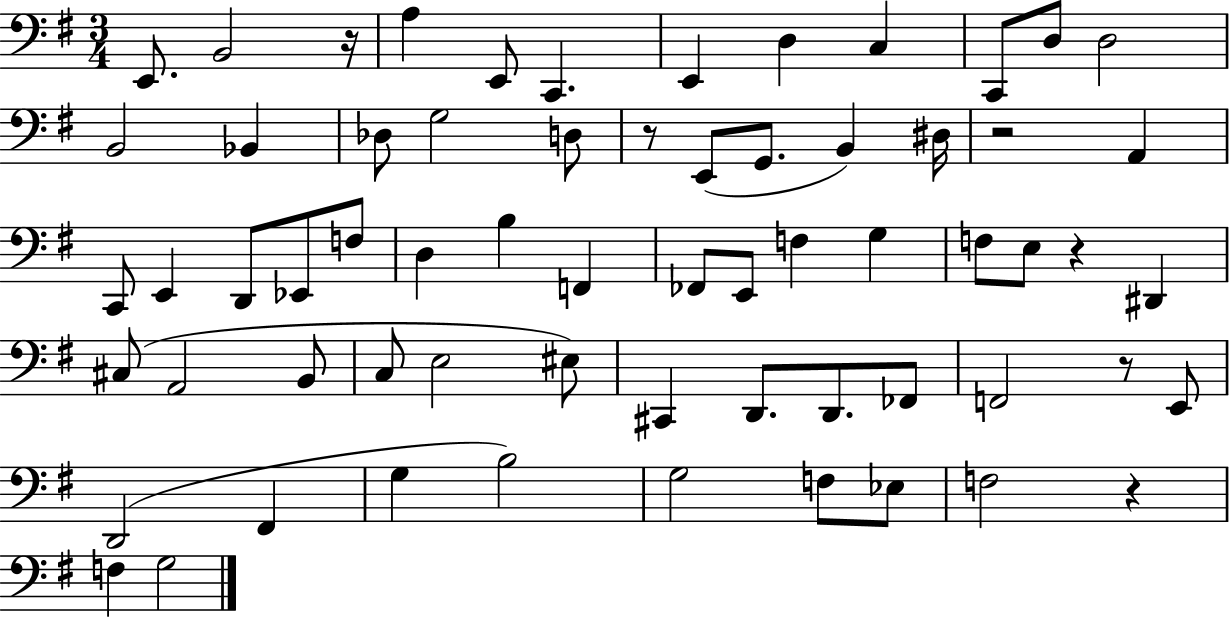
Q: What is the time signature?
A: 3/4